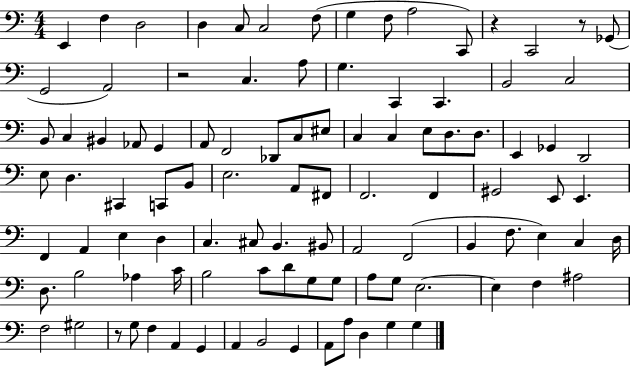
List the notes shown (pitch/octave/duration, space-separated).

E2/q F3/q D3/h D3/q C3/e C3/h F3/e G3/q F3/e A3/h C2/e R/q C2/h R/e Gb2/e G2/h A2/h R/h C3/q. A3/e G3/q. C2/q C2/q. B2/h C3/h B2/e C3/q B#2/q Ab2/e G2/q A2/e F2/h Db2/e C3/e E#3/e C3/q C3/q E3/e D3/e. D3/e. E2/q Gb2/q D2/h E3/e D3/q. C#2/q C2/e B2/e E3/h. A2/e F#2/e F2/h. F2/q G#2/h E2/e E2/q. F2/q A2/q E3/q D3/q C3/q. C#3/e B2/q. B#2/e A2/h F2/h B2/q F3/e. E3/q C3/q D3/s D3/e. B3/h Ab3/q C4/s B3/h C4/e D4/e G3/e G3/e A3/e G3/e E3/h. E3/q F3/q A#3/h F3/h G#3/h R/e G3/e F3/q A2/q G2/q A2/q B2/h G2/q A2/e A3/e D3/q G3/q G3/q